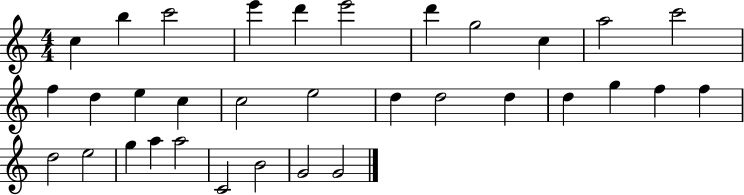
X:1
T:
M:4/4
L:1/8
K:C
c2 b2 c'4 | e'2 d'2 e'4 | d'2 g4 c2 | a4 c'4 |
f2 d2 e2 c2 | c4 e4 | d2 d4 d2 | d2 g2 f2 f2 |
d4 e4 | g2 a2 a4 | C4 B4 | G4 G4 |]